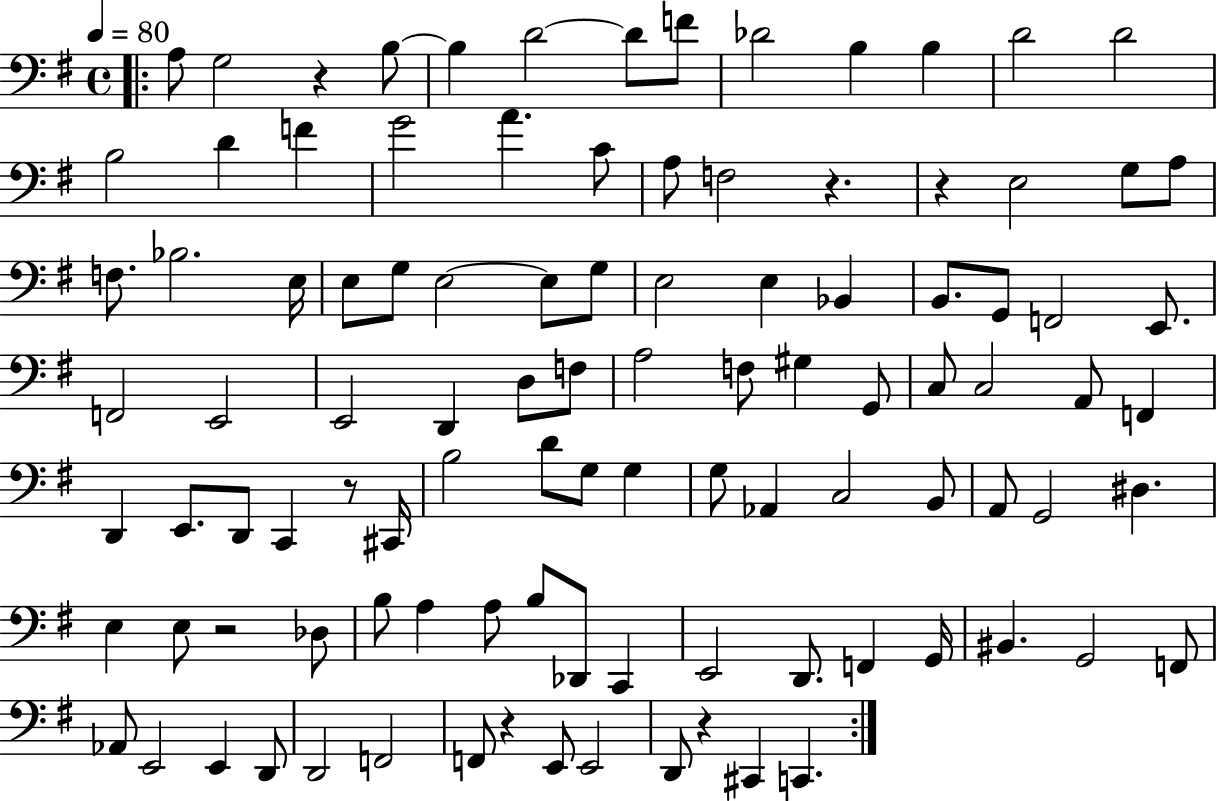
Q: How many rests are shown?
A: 7